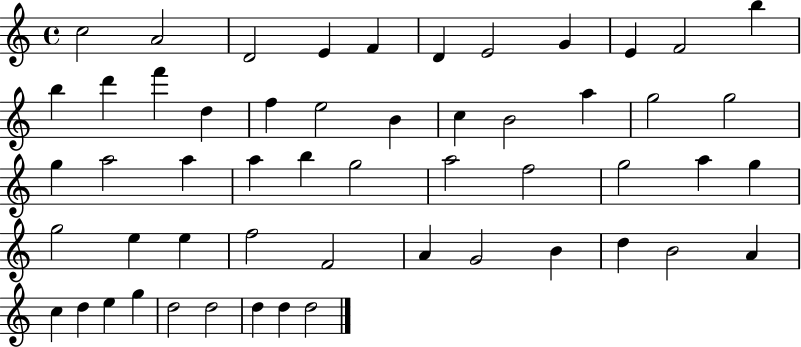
C5/h A4/h D4/h E4/q F4/q D4/q E4/h G4/q E4/q F4/h B5/q B5/q D6/q F6/q D5/q F5/q E5/h B4/q C5/q B4/h A5/q G5/h G5/h G5/q A5/h A5/q A5/q B5/q G5/h A5/h F5/h G5/h A5/q G5/q G5/h E5/q E5/q F5/h F4/h A4/q G4/h B4/q D5/q B4/h A4/q C5/q D5/q E5/q G5/q D5/h D5/h D5/q D5/q D5/h